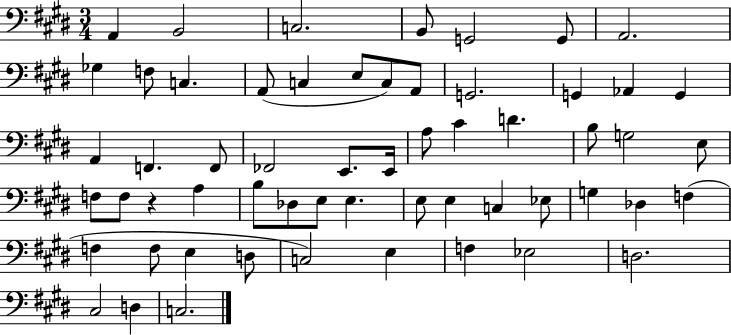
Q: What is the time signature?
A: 3/4